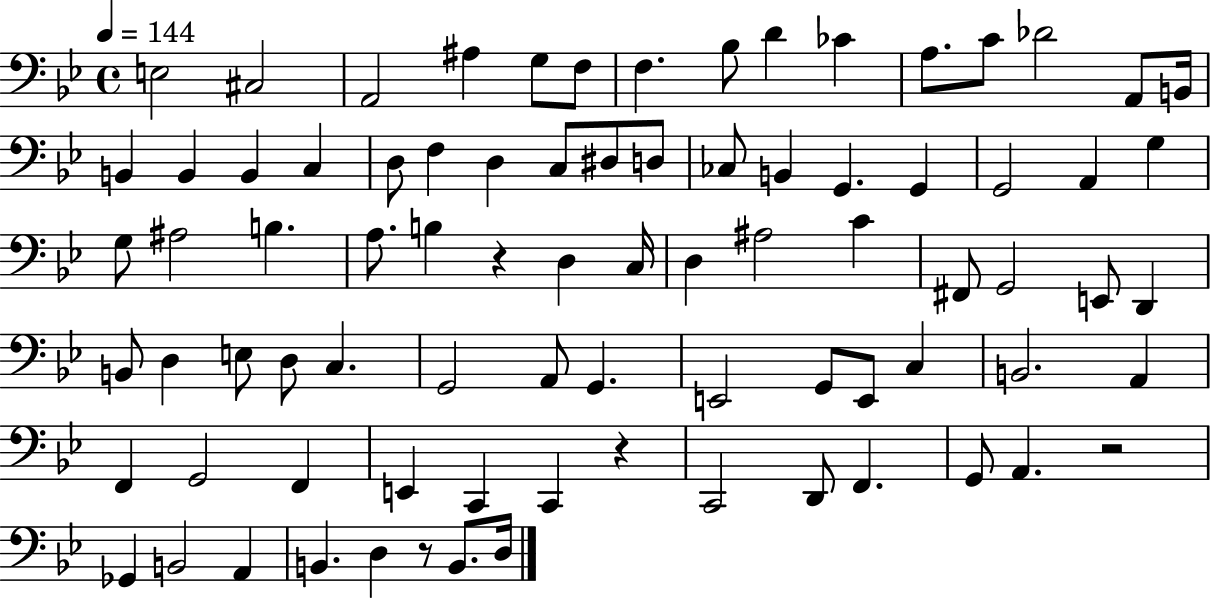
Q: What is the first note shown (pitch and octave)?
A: E3